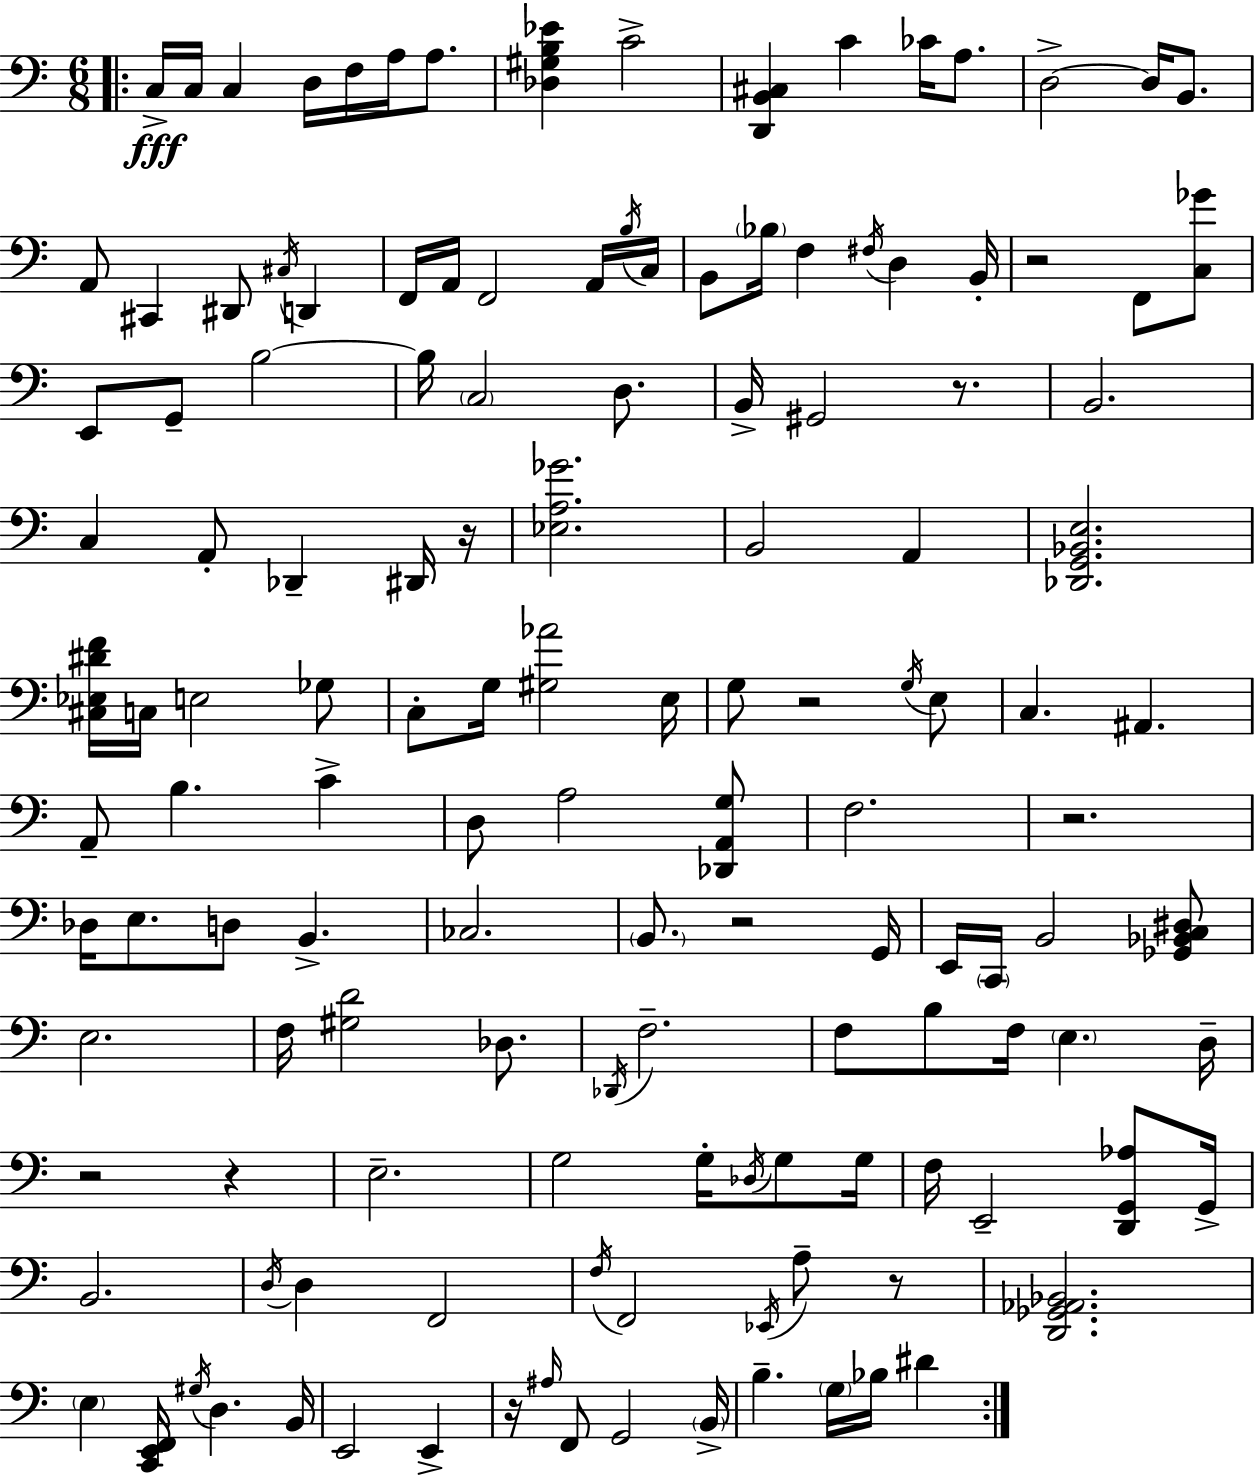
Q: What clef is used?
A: bass